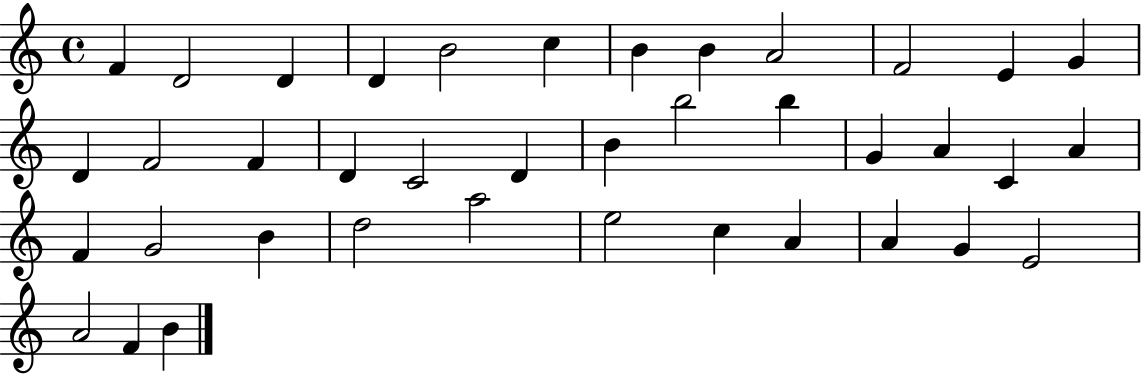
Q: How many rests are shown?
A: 0